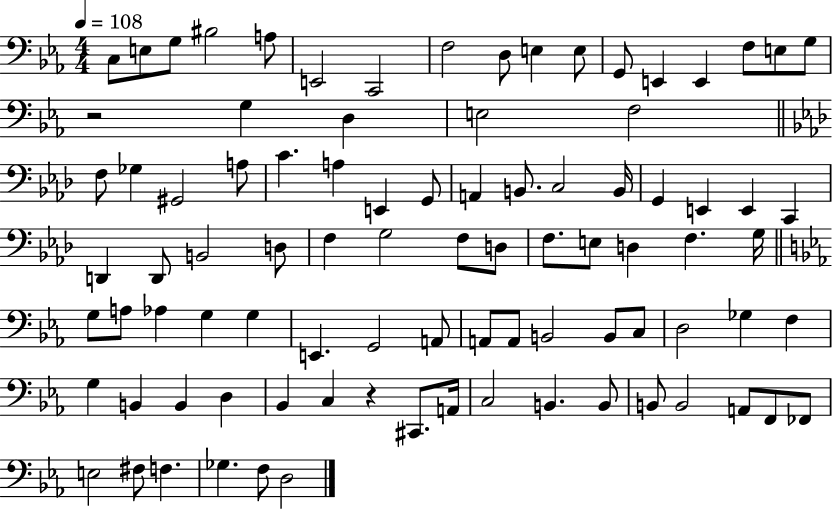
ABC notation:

X:1
T:
M:4/4
L:1/8
Q:1/4=108
K:Eb clef=bass
C, =E, G, ^B,4 =A, | =E,,4 C,,4 | F,4 D, =E,2 =E, | G,, =E,,2 =E,,2 F, =E, G, |
z4 G,2 D,2 | =E,4 F,4 ||
K:Fm clef=bass
F, _G,2 ^G,,4 =A, | C3 =A,2 =E,,2 G,, | =A,,2 =B,,3/2 C,4 =B,,/2 | G,,2 =E,,2 =E,,2 C,,2 |
=D,,2 =D,, =B,,4 =D, | F,2 G,4 F, =D, | F,3/2 =E, =D,2 F,3 G,/2 ||
K:Cm clef=bass
G, =A, _A,2 G,2 G,2 | =E,,3 G,,4 =A,, | =A,, =A,, =B,,4 =B,, C, | D,4 _G,2 F,2 |
G,2 =B,,2 =B,,2 D,2 | B,,2 C,2 z2 ^C,,3/2 =A,,/2 | C,4 =B,,3 =B,, | =B,, =B,,4 =A,, F,, _F,, |
=E,4 ^F, =F,3 | _G,3 F, D,4 |]